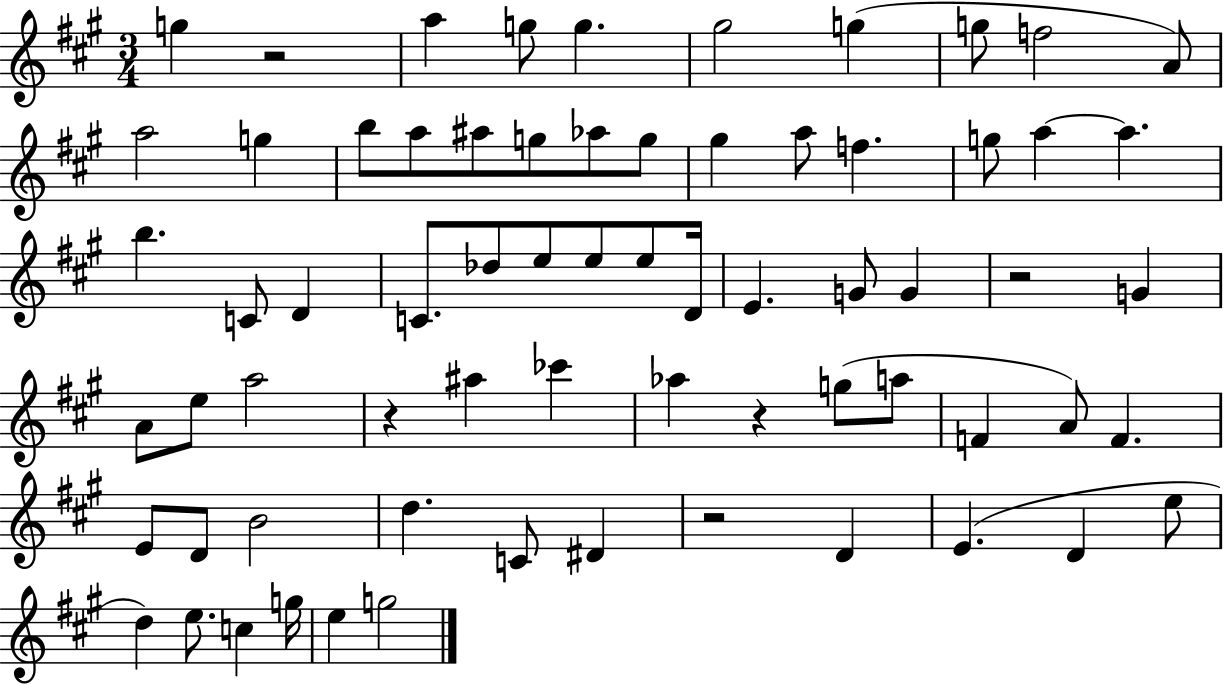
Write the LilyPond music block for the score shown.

{
  \clef treble
  \numericTimeSignature
  \time 3/4
  \key a \major
  g''4 r2 | a''4 g''8 g''4. | gis''2 g''4( | g''8 f''2 a'8) | \break a''2 g''4 | b''8 a''8 ais''8 g''8 aes''8 g''8 | gis''4 a''8 f''4. | g''8 a''4~ a''4. | \break b''4. c'8 d'4 | c'8. des''8 e''8 e''8 e''8 d'16 | e'4. g'8 g'4 | r2 g'4 | \break a'8 e''8 a''2 | r4 ais''4 ces'''4 | aes''4 r4 g''8( a''8 | f'4 a'8) f'4. | \break e'8 d'8 b'2 | d''4. c'8 dis'4 | r2 d'4 | e'4.( d'4 e''8 | \break d''4) e''8. c''4 g''16 | e''4 g''2 | \bar "|."
}